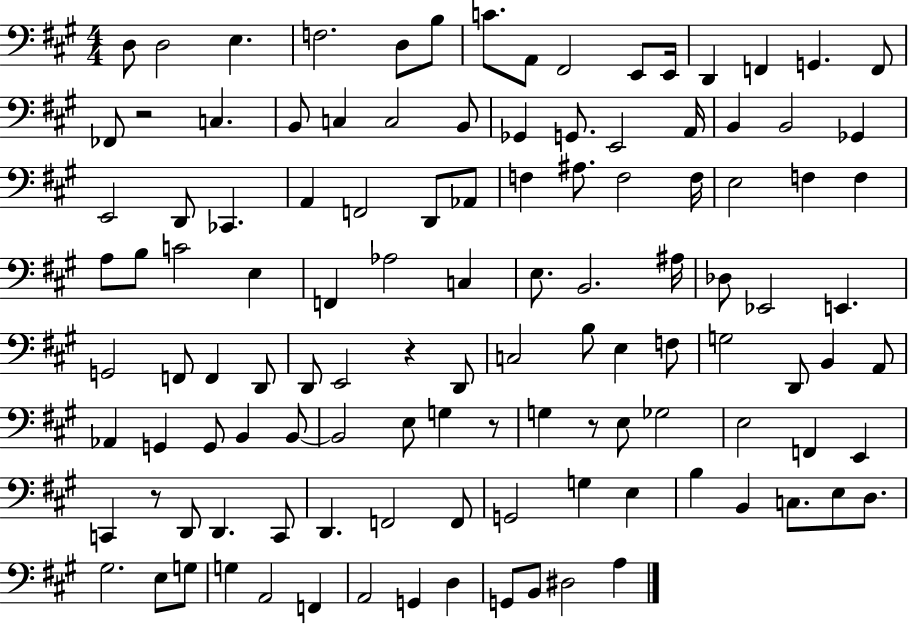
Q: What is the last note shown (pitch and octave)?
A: A3